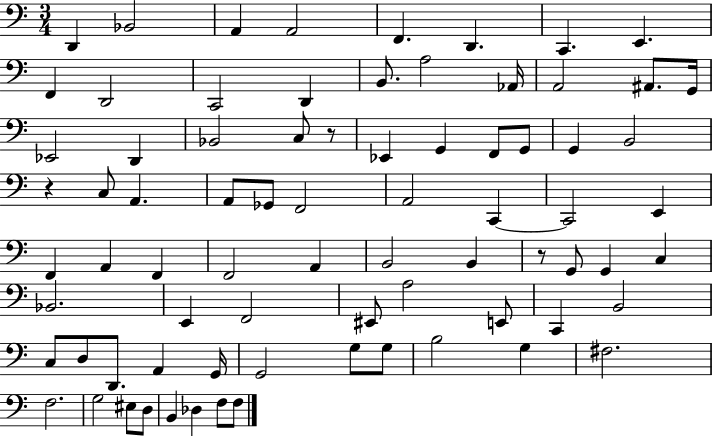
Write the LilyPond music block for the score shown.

{
  \clef bass
  \numericTimeSignature
  \time 3/4
  \key c \major
  d,4 bes,2 | a,4 a,2 | f,4. d,4. | c,4. e,4. | \break f,4 d,2 | c,2 d,4 | b,8. a2 aes,16 | a,2 ais,8. g,16 | \break ees,2 d,4 | bes,2 c8 r8 | ees,4 g,4 f,8 g,8 | g,4 b,2 | \break r4 c8 a,4. | a,8 ges,8 f,2 | a,2 c,4~ | c,2 e,4 | \break f,4 a,4 f,4 | f,2 a,4 | b,2 b,4 | r8 g,8 g,4 c4 | \break bes,2. | e,4 f,2 | eis,8 a2 e,8 | c,4 b,2 | \break c8 d8 d,8. a,4 g,16 | g,2 g8 g8 | b2 g4 | fis2. | \break f2. | g2 eis8 d8 | b,4 des4 f8 f8 | \bar "|."
}